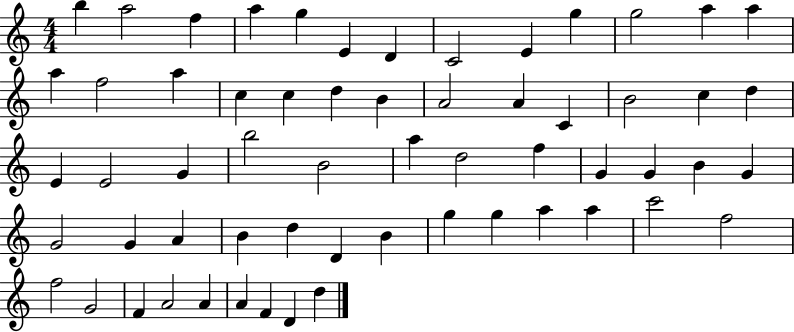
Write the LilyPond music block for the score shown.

{
  \clef treble
  \numericTimeSignature
  \time 4/4
  \key c \major
  b''4 a''2 f''4 | a''4 g''4 e'4 d'4 | c'2 e'4 g''4 | g''2 a''4 a''4 | \break a''4 f''2 a''4 | c''4 c''4 d''4 b'4 | a'2 a'4 c'4 | b'2 c''4 d''4 | \break e'4 e'2 g'4 | b''2 b'2 | a''4 d''2 f''4 | g'4 g'4 b'4 g'4 | \break g'2 g'4 a'4 | b'4 d''4 d'4 b'4 | g''4 g''4 a''4 a''4 | c'''2 f''2 | \break f''2 g'2 | f'4 a'2 a'4 | a'4 f'4 d'4 d''4 | \bar "|."
}